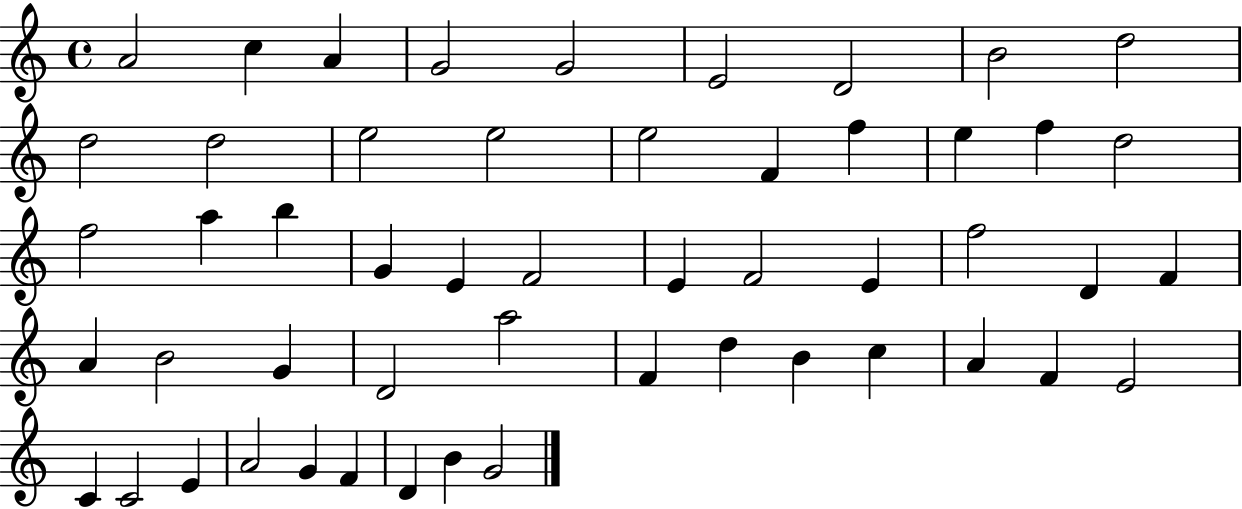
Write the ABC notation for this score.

X:1
T:
M:C
L:1/8
K:C
A4 c2 A2 | G4 G4 | E4 D4 | B4 d4 |
d4 d4 | e4 e4 | e4 F2 f2 | e2 f2 d4 |
f4 a2 b2 | G2 E2 F4 | E2 F4 E2 | f4 D2 F2 |
A2 B4 G2 | D4 a4 | F2 d2 B2 c2 | A2 F2 E4 |
C2 C4 E2 | A4 G2 F2 | D2 B2 G4 |]